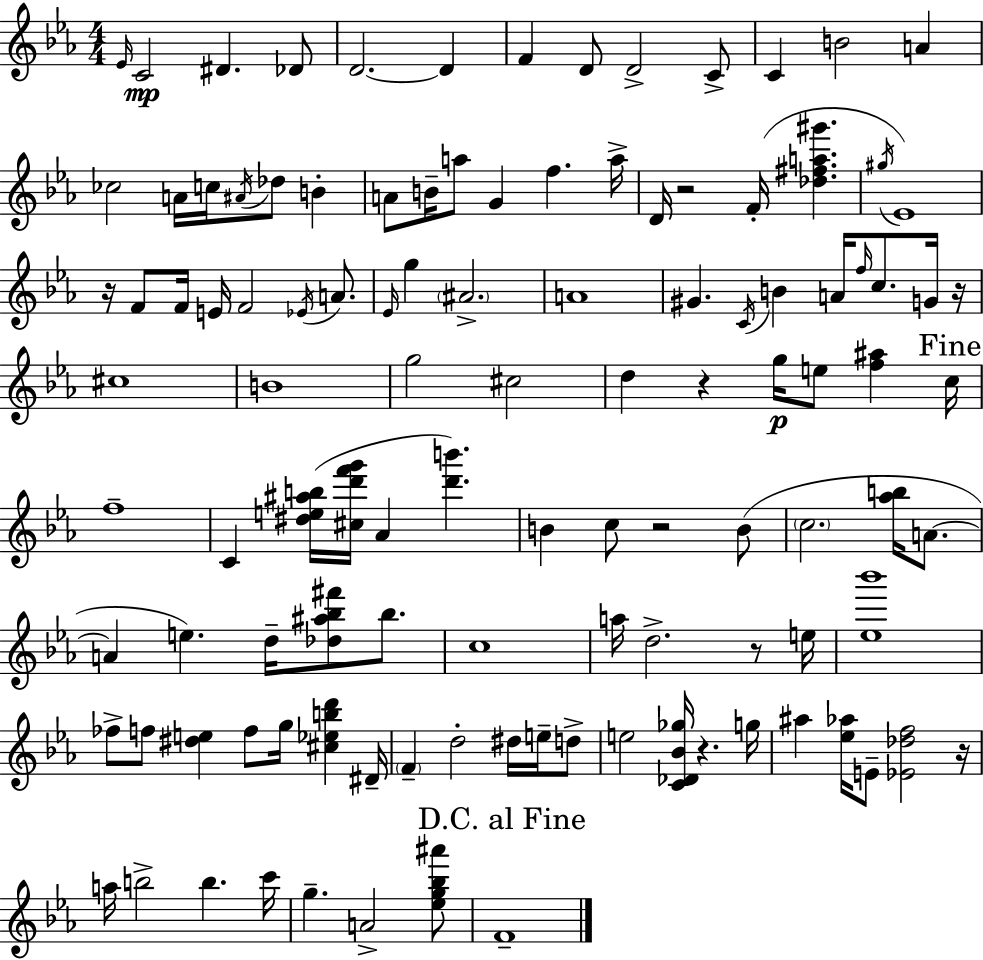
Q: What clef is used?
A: treble